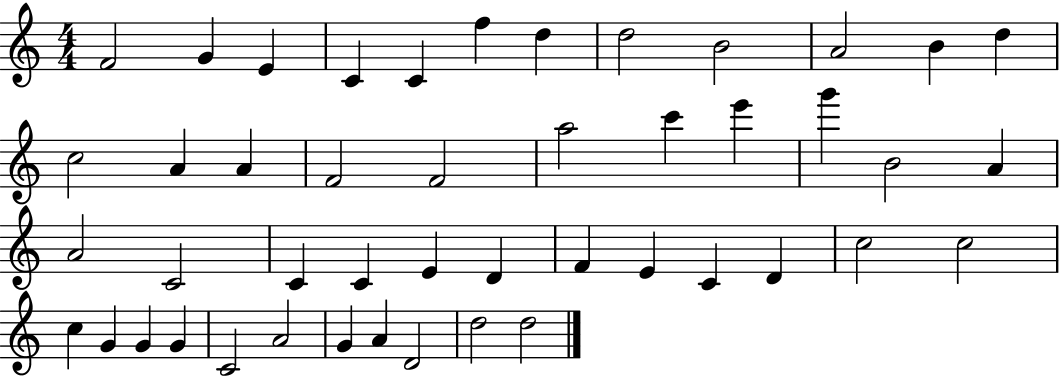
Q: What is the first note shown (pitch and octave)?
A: F4